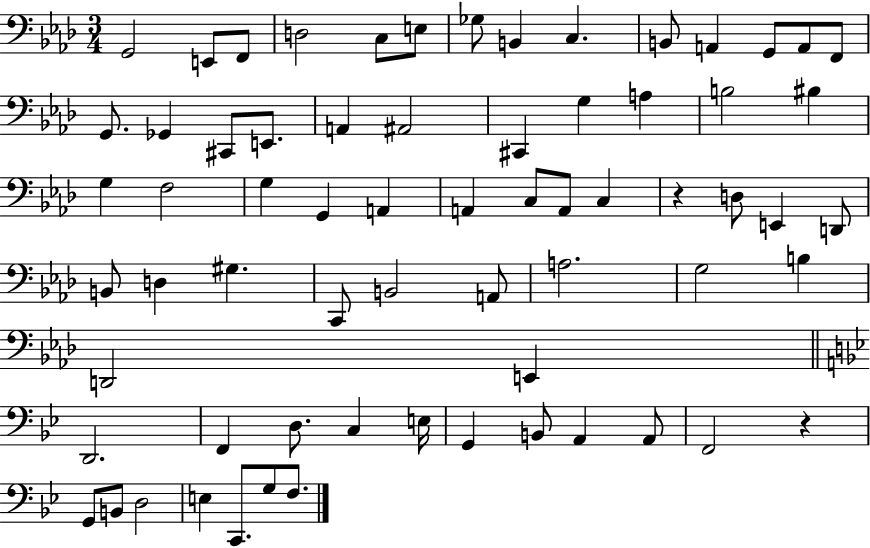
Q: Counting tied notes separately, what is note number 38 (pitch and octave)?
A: B2